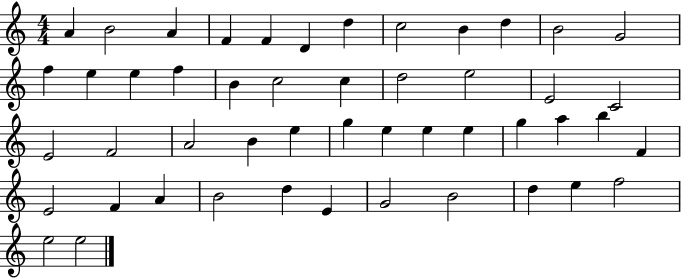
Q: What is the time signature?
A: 4/4